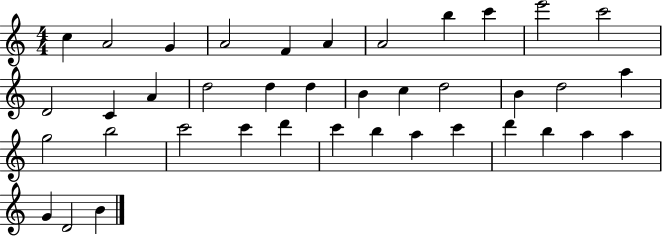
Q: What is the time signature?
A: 4/4